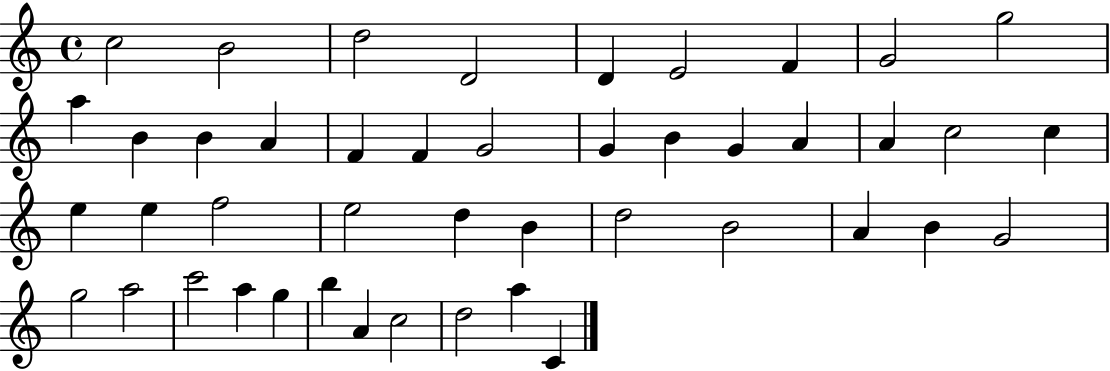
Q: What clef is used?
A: treble